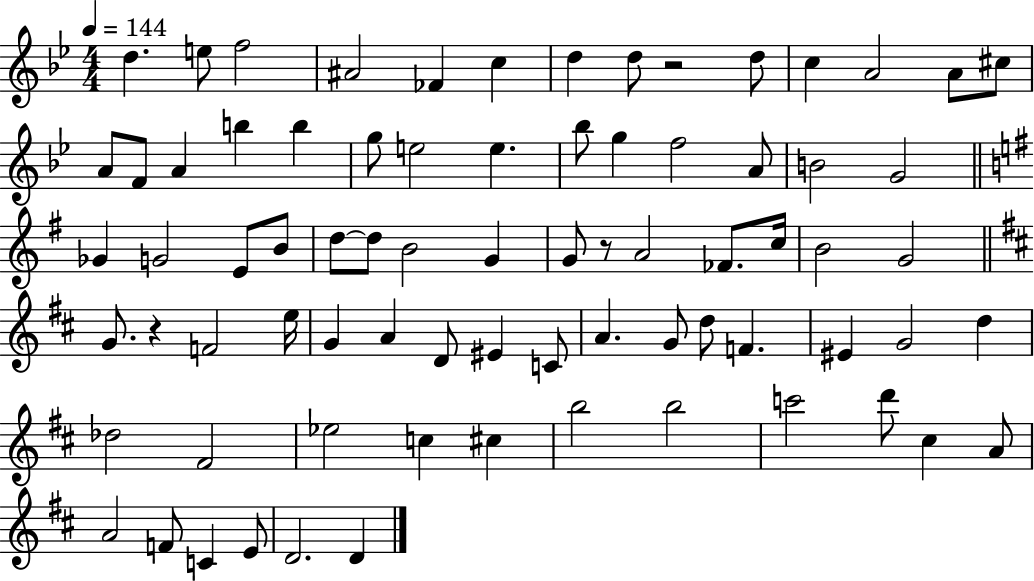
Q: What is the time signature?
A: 4/4